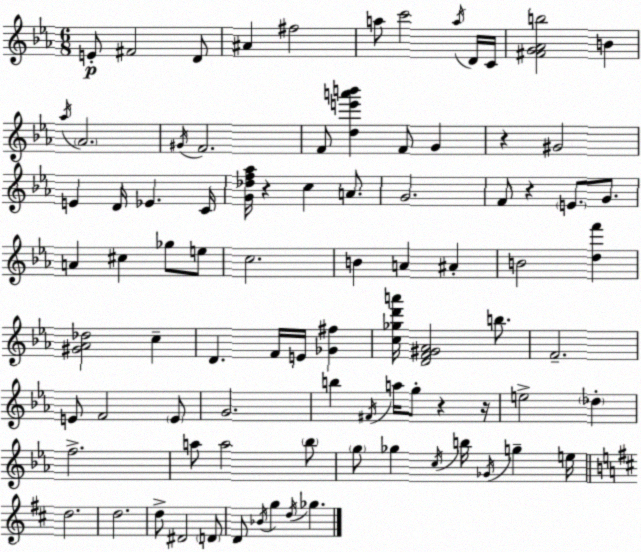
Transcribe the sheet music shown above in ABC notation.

X:1
T:
M:6/8
L:1/8
K:Cm
!p!.=E ^F4 D | ^A2 ^f4 | =a c'4 {/=a/2} D/2 C/2 | [^FGA=b]4 =B2 |
{/a/2} A6 | {/^G/2} F6 | F [d=e'=a'=b']2 F G2 | z2 ^G4 |
=E2 D/2 _E3 C/2 | [G_dfa]/2 z2 c2 =A3/2 | G6 | F z2 =E3/2 G3/2 |
=A2 ^c2 _g =e | c6 | =B2 =A2 .^A2 | =B4 [df']2 |
[^GA_d]4 !tenuto!c2 | D3 F/2 =E/2 [_G^f]2 | [c_gd'=a']/2 [DF^G_A]4 =b3/2 | !tenuto!F6 |
=E F4 =E | G6 | =b2 {/^F/2} =a/2 .g z2 z/2 | !accent!=e4 ._d2 |
!accent!f6 | =a =a4 b | g _g2 {/c/2} =b/2 {/_G/2} !tenuto!=g2 =e/2 ||
K:D
d6 | d6 | !accent!d ^D4 =D | D {/_B/2} g2 {/d/2} _g3 |]